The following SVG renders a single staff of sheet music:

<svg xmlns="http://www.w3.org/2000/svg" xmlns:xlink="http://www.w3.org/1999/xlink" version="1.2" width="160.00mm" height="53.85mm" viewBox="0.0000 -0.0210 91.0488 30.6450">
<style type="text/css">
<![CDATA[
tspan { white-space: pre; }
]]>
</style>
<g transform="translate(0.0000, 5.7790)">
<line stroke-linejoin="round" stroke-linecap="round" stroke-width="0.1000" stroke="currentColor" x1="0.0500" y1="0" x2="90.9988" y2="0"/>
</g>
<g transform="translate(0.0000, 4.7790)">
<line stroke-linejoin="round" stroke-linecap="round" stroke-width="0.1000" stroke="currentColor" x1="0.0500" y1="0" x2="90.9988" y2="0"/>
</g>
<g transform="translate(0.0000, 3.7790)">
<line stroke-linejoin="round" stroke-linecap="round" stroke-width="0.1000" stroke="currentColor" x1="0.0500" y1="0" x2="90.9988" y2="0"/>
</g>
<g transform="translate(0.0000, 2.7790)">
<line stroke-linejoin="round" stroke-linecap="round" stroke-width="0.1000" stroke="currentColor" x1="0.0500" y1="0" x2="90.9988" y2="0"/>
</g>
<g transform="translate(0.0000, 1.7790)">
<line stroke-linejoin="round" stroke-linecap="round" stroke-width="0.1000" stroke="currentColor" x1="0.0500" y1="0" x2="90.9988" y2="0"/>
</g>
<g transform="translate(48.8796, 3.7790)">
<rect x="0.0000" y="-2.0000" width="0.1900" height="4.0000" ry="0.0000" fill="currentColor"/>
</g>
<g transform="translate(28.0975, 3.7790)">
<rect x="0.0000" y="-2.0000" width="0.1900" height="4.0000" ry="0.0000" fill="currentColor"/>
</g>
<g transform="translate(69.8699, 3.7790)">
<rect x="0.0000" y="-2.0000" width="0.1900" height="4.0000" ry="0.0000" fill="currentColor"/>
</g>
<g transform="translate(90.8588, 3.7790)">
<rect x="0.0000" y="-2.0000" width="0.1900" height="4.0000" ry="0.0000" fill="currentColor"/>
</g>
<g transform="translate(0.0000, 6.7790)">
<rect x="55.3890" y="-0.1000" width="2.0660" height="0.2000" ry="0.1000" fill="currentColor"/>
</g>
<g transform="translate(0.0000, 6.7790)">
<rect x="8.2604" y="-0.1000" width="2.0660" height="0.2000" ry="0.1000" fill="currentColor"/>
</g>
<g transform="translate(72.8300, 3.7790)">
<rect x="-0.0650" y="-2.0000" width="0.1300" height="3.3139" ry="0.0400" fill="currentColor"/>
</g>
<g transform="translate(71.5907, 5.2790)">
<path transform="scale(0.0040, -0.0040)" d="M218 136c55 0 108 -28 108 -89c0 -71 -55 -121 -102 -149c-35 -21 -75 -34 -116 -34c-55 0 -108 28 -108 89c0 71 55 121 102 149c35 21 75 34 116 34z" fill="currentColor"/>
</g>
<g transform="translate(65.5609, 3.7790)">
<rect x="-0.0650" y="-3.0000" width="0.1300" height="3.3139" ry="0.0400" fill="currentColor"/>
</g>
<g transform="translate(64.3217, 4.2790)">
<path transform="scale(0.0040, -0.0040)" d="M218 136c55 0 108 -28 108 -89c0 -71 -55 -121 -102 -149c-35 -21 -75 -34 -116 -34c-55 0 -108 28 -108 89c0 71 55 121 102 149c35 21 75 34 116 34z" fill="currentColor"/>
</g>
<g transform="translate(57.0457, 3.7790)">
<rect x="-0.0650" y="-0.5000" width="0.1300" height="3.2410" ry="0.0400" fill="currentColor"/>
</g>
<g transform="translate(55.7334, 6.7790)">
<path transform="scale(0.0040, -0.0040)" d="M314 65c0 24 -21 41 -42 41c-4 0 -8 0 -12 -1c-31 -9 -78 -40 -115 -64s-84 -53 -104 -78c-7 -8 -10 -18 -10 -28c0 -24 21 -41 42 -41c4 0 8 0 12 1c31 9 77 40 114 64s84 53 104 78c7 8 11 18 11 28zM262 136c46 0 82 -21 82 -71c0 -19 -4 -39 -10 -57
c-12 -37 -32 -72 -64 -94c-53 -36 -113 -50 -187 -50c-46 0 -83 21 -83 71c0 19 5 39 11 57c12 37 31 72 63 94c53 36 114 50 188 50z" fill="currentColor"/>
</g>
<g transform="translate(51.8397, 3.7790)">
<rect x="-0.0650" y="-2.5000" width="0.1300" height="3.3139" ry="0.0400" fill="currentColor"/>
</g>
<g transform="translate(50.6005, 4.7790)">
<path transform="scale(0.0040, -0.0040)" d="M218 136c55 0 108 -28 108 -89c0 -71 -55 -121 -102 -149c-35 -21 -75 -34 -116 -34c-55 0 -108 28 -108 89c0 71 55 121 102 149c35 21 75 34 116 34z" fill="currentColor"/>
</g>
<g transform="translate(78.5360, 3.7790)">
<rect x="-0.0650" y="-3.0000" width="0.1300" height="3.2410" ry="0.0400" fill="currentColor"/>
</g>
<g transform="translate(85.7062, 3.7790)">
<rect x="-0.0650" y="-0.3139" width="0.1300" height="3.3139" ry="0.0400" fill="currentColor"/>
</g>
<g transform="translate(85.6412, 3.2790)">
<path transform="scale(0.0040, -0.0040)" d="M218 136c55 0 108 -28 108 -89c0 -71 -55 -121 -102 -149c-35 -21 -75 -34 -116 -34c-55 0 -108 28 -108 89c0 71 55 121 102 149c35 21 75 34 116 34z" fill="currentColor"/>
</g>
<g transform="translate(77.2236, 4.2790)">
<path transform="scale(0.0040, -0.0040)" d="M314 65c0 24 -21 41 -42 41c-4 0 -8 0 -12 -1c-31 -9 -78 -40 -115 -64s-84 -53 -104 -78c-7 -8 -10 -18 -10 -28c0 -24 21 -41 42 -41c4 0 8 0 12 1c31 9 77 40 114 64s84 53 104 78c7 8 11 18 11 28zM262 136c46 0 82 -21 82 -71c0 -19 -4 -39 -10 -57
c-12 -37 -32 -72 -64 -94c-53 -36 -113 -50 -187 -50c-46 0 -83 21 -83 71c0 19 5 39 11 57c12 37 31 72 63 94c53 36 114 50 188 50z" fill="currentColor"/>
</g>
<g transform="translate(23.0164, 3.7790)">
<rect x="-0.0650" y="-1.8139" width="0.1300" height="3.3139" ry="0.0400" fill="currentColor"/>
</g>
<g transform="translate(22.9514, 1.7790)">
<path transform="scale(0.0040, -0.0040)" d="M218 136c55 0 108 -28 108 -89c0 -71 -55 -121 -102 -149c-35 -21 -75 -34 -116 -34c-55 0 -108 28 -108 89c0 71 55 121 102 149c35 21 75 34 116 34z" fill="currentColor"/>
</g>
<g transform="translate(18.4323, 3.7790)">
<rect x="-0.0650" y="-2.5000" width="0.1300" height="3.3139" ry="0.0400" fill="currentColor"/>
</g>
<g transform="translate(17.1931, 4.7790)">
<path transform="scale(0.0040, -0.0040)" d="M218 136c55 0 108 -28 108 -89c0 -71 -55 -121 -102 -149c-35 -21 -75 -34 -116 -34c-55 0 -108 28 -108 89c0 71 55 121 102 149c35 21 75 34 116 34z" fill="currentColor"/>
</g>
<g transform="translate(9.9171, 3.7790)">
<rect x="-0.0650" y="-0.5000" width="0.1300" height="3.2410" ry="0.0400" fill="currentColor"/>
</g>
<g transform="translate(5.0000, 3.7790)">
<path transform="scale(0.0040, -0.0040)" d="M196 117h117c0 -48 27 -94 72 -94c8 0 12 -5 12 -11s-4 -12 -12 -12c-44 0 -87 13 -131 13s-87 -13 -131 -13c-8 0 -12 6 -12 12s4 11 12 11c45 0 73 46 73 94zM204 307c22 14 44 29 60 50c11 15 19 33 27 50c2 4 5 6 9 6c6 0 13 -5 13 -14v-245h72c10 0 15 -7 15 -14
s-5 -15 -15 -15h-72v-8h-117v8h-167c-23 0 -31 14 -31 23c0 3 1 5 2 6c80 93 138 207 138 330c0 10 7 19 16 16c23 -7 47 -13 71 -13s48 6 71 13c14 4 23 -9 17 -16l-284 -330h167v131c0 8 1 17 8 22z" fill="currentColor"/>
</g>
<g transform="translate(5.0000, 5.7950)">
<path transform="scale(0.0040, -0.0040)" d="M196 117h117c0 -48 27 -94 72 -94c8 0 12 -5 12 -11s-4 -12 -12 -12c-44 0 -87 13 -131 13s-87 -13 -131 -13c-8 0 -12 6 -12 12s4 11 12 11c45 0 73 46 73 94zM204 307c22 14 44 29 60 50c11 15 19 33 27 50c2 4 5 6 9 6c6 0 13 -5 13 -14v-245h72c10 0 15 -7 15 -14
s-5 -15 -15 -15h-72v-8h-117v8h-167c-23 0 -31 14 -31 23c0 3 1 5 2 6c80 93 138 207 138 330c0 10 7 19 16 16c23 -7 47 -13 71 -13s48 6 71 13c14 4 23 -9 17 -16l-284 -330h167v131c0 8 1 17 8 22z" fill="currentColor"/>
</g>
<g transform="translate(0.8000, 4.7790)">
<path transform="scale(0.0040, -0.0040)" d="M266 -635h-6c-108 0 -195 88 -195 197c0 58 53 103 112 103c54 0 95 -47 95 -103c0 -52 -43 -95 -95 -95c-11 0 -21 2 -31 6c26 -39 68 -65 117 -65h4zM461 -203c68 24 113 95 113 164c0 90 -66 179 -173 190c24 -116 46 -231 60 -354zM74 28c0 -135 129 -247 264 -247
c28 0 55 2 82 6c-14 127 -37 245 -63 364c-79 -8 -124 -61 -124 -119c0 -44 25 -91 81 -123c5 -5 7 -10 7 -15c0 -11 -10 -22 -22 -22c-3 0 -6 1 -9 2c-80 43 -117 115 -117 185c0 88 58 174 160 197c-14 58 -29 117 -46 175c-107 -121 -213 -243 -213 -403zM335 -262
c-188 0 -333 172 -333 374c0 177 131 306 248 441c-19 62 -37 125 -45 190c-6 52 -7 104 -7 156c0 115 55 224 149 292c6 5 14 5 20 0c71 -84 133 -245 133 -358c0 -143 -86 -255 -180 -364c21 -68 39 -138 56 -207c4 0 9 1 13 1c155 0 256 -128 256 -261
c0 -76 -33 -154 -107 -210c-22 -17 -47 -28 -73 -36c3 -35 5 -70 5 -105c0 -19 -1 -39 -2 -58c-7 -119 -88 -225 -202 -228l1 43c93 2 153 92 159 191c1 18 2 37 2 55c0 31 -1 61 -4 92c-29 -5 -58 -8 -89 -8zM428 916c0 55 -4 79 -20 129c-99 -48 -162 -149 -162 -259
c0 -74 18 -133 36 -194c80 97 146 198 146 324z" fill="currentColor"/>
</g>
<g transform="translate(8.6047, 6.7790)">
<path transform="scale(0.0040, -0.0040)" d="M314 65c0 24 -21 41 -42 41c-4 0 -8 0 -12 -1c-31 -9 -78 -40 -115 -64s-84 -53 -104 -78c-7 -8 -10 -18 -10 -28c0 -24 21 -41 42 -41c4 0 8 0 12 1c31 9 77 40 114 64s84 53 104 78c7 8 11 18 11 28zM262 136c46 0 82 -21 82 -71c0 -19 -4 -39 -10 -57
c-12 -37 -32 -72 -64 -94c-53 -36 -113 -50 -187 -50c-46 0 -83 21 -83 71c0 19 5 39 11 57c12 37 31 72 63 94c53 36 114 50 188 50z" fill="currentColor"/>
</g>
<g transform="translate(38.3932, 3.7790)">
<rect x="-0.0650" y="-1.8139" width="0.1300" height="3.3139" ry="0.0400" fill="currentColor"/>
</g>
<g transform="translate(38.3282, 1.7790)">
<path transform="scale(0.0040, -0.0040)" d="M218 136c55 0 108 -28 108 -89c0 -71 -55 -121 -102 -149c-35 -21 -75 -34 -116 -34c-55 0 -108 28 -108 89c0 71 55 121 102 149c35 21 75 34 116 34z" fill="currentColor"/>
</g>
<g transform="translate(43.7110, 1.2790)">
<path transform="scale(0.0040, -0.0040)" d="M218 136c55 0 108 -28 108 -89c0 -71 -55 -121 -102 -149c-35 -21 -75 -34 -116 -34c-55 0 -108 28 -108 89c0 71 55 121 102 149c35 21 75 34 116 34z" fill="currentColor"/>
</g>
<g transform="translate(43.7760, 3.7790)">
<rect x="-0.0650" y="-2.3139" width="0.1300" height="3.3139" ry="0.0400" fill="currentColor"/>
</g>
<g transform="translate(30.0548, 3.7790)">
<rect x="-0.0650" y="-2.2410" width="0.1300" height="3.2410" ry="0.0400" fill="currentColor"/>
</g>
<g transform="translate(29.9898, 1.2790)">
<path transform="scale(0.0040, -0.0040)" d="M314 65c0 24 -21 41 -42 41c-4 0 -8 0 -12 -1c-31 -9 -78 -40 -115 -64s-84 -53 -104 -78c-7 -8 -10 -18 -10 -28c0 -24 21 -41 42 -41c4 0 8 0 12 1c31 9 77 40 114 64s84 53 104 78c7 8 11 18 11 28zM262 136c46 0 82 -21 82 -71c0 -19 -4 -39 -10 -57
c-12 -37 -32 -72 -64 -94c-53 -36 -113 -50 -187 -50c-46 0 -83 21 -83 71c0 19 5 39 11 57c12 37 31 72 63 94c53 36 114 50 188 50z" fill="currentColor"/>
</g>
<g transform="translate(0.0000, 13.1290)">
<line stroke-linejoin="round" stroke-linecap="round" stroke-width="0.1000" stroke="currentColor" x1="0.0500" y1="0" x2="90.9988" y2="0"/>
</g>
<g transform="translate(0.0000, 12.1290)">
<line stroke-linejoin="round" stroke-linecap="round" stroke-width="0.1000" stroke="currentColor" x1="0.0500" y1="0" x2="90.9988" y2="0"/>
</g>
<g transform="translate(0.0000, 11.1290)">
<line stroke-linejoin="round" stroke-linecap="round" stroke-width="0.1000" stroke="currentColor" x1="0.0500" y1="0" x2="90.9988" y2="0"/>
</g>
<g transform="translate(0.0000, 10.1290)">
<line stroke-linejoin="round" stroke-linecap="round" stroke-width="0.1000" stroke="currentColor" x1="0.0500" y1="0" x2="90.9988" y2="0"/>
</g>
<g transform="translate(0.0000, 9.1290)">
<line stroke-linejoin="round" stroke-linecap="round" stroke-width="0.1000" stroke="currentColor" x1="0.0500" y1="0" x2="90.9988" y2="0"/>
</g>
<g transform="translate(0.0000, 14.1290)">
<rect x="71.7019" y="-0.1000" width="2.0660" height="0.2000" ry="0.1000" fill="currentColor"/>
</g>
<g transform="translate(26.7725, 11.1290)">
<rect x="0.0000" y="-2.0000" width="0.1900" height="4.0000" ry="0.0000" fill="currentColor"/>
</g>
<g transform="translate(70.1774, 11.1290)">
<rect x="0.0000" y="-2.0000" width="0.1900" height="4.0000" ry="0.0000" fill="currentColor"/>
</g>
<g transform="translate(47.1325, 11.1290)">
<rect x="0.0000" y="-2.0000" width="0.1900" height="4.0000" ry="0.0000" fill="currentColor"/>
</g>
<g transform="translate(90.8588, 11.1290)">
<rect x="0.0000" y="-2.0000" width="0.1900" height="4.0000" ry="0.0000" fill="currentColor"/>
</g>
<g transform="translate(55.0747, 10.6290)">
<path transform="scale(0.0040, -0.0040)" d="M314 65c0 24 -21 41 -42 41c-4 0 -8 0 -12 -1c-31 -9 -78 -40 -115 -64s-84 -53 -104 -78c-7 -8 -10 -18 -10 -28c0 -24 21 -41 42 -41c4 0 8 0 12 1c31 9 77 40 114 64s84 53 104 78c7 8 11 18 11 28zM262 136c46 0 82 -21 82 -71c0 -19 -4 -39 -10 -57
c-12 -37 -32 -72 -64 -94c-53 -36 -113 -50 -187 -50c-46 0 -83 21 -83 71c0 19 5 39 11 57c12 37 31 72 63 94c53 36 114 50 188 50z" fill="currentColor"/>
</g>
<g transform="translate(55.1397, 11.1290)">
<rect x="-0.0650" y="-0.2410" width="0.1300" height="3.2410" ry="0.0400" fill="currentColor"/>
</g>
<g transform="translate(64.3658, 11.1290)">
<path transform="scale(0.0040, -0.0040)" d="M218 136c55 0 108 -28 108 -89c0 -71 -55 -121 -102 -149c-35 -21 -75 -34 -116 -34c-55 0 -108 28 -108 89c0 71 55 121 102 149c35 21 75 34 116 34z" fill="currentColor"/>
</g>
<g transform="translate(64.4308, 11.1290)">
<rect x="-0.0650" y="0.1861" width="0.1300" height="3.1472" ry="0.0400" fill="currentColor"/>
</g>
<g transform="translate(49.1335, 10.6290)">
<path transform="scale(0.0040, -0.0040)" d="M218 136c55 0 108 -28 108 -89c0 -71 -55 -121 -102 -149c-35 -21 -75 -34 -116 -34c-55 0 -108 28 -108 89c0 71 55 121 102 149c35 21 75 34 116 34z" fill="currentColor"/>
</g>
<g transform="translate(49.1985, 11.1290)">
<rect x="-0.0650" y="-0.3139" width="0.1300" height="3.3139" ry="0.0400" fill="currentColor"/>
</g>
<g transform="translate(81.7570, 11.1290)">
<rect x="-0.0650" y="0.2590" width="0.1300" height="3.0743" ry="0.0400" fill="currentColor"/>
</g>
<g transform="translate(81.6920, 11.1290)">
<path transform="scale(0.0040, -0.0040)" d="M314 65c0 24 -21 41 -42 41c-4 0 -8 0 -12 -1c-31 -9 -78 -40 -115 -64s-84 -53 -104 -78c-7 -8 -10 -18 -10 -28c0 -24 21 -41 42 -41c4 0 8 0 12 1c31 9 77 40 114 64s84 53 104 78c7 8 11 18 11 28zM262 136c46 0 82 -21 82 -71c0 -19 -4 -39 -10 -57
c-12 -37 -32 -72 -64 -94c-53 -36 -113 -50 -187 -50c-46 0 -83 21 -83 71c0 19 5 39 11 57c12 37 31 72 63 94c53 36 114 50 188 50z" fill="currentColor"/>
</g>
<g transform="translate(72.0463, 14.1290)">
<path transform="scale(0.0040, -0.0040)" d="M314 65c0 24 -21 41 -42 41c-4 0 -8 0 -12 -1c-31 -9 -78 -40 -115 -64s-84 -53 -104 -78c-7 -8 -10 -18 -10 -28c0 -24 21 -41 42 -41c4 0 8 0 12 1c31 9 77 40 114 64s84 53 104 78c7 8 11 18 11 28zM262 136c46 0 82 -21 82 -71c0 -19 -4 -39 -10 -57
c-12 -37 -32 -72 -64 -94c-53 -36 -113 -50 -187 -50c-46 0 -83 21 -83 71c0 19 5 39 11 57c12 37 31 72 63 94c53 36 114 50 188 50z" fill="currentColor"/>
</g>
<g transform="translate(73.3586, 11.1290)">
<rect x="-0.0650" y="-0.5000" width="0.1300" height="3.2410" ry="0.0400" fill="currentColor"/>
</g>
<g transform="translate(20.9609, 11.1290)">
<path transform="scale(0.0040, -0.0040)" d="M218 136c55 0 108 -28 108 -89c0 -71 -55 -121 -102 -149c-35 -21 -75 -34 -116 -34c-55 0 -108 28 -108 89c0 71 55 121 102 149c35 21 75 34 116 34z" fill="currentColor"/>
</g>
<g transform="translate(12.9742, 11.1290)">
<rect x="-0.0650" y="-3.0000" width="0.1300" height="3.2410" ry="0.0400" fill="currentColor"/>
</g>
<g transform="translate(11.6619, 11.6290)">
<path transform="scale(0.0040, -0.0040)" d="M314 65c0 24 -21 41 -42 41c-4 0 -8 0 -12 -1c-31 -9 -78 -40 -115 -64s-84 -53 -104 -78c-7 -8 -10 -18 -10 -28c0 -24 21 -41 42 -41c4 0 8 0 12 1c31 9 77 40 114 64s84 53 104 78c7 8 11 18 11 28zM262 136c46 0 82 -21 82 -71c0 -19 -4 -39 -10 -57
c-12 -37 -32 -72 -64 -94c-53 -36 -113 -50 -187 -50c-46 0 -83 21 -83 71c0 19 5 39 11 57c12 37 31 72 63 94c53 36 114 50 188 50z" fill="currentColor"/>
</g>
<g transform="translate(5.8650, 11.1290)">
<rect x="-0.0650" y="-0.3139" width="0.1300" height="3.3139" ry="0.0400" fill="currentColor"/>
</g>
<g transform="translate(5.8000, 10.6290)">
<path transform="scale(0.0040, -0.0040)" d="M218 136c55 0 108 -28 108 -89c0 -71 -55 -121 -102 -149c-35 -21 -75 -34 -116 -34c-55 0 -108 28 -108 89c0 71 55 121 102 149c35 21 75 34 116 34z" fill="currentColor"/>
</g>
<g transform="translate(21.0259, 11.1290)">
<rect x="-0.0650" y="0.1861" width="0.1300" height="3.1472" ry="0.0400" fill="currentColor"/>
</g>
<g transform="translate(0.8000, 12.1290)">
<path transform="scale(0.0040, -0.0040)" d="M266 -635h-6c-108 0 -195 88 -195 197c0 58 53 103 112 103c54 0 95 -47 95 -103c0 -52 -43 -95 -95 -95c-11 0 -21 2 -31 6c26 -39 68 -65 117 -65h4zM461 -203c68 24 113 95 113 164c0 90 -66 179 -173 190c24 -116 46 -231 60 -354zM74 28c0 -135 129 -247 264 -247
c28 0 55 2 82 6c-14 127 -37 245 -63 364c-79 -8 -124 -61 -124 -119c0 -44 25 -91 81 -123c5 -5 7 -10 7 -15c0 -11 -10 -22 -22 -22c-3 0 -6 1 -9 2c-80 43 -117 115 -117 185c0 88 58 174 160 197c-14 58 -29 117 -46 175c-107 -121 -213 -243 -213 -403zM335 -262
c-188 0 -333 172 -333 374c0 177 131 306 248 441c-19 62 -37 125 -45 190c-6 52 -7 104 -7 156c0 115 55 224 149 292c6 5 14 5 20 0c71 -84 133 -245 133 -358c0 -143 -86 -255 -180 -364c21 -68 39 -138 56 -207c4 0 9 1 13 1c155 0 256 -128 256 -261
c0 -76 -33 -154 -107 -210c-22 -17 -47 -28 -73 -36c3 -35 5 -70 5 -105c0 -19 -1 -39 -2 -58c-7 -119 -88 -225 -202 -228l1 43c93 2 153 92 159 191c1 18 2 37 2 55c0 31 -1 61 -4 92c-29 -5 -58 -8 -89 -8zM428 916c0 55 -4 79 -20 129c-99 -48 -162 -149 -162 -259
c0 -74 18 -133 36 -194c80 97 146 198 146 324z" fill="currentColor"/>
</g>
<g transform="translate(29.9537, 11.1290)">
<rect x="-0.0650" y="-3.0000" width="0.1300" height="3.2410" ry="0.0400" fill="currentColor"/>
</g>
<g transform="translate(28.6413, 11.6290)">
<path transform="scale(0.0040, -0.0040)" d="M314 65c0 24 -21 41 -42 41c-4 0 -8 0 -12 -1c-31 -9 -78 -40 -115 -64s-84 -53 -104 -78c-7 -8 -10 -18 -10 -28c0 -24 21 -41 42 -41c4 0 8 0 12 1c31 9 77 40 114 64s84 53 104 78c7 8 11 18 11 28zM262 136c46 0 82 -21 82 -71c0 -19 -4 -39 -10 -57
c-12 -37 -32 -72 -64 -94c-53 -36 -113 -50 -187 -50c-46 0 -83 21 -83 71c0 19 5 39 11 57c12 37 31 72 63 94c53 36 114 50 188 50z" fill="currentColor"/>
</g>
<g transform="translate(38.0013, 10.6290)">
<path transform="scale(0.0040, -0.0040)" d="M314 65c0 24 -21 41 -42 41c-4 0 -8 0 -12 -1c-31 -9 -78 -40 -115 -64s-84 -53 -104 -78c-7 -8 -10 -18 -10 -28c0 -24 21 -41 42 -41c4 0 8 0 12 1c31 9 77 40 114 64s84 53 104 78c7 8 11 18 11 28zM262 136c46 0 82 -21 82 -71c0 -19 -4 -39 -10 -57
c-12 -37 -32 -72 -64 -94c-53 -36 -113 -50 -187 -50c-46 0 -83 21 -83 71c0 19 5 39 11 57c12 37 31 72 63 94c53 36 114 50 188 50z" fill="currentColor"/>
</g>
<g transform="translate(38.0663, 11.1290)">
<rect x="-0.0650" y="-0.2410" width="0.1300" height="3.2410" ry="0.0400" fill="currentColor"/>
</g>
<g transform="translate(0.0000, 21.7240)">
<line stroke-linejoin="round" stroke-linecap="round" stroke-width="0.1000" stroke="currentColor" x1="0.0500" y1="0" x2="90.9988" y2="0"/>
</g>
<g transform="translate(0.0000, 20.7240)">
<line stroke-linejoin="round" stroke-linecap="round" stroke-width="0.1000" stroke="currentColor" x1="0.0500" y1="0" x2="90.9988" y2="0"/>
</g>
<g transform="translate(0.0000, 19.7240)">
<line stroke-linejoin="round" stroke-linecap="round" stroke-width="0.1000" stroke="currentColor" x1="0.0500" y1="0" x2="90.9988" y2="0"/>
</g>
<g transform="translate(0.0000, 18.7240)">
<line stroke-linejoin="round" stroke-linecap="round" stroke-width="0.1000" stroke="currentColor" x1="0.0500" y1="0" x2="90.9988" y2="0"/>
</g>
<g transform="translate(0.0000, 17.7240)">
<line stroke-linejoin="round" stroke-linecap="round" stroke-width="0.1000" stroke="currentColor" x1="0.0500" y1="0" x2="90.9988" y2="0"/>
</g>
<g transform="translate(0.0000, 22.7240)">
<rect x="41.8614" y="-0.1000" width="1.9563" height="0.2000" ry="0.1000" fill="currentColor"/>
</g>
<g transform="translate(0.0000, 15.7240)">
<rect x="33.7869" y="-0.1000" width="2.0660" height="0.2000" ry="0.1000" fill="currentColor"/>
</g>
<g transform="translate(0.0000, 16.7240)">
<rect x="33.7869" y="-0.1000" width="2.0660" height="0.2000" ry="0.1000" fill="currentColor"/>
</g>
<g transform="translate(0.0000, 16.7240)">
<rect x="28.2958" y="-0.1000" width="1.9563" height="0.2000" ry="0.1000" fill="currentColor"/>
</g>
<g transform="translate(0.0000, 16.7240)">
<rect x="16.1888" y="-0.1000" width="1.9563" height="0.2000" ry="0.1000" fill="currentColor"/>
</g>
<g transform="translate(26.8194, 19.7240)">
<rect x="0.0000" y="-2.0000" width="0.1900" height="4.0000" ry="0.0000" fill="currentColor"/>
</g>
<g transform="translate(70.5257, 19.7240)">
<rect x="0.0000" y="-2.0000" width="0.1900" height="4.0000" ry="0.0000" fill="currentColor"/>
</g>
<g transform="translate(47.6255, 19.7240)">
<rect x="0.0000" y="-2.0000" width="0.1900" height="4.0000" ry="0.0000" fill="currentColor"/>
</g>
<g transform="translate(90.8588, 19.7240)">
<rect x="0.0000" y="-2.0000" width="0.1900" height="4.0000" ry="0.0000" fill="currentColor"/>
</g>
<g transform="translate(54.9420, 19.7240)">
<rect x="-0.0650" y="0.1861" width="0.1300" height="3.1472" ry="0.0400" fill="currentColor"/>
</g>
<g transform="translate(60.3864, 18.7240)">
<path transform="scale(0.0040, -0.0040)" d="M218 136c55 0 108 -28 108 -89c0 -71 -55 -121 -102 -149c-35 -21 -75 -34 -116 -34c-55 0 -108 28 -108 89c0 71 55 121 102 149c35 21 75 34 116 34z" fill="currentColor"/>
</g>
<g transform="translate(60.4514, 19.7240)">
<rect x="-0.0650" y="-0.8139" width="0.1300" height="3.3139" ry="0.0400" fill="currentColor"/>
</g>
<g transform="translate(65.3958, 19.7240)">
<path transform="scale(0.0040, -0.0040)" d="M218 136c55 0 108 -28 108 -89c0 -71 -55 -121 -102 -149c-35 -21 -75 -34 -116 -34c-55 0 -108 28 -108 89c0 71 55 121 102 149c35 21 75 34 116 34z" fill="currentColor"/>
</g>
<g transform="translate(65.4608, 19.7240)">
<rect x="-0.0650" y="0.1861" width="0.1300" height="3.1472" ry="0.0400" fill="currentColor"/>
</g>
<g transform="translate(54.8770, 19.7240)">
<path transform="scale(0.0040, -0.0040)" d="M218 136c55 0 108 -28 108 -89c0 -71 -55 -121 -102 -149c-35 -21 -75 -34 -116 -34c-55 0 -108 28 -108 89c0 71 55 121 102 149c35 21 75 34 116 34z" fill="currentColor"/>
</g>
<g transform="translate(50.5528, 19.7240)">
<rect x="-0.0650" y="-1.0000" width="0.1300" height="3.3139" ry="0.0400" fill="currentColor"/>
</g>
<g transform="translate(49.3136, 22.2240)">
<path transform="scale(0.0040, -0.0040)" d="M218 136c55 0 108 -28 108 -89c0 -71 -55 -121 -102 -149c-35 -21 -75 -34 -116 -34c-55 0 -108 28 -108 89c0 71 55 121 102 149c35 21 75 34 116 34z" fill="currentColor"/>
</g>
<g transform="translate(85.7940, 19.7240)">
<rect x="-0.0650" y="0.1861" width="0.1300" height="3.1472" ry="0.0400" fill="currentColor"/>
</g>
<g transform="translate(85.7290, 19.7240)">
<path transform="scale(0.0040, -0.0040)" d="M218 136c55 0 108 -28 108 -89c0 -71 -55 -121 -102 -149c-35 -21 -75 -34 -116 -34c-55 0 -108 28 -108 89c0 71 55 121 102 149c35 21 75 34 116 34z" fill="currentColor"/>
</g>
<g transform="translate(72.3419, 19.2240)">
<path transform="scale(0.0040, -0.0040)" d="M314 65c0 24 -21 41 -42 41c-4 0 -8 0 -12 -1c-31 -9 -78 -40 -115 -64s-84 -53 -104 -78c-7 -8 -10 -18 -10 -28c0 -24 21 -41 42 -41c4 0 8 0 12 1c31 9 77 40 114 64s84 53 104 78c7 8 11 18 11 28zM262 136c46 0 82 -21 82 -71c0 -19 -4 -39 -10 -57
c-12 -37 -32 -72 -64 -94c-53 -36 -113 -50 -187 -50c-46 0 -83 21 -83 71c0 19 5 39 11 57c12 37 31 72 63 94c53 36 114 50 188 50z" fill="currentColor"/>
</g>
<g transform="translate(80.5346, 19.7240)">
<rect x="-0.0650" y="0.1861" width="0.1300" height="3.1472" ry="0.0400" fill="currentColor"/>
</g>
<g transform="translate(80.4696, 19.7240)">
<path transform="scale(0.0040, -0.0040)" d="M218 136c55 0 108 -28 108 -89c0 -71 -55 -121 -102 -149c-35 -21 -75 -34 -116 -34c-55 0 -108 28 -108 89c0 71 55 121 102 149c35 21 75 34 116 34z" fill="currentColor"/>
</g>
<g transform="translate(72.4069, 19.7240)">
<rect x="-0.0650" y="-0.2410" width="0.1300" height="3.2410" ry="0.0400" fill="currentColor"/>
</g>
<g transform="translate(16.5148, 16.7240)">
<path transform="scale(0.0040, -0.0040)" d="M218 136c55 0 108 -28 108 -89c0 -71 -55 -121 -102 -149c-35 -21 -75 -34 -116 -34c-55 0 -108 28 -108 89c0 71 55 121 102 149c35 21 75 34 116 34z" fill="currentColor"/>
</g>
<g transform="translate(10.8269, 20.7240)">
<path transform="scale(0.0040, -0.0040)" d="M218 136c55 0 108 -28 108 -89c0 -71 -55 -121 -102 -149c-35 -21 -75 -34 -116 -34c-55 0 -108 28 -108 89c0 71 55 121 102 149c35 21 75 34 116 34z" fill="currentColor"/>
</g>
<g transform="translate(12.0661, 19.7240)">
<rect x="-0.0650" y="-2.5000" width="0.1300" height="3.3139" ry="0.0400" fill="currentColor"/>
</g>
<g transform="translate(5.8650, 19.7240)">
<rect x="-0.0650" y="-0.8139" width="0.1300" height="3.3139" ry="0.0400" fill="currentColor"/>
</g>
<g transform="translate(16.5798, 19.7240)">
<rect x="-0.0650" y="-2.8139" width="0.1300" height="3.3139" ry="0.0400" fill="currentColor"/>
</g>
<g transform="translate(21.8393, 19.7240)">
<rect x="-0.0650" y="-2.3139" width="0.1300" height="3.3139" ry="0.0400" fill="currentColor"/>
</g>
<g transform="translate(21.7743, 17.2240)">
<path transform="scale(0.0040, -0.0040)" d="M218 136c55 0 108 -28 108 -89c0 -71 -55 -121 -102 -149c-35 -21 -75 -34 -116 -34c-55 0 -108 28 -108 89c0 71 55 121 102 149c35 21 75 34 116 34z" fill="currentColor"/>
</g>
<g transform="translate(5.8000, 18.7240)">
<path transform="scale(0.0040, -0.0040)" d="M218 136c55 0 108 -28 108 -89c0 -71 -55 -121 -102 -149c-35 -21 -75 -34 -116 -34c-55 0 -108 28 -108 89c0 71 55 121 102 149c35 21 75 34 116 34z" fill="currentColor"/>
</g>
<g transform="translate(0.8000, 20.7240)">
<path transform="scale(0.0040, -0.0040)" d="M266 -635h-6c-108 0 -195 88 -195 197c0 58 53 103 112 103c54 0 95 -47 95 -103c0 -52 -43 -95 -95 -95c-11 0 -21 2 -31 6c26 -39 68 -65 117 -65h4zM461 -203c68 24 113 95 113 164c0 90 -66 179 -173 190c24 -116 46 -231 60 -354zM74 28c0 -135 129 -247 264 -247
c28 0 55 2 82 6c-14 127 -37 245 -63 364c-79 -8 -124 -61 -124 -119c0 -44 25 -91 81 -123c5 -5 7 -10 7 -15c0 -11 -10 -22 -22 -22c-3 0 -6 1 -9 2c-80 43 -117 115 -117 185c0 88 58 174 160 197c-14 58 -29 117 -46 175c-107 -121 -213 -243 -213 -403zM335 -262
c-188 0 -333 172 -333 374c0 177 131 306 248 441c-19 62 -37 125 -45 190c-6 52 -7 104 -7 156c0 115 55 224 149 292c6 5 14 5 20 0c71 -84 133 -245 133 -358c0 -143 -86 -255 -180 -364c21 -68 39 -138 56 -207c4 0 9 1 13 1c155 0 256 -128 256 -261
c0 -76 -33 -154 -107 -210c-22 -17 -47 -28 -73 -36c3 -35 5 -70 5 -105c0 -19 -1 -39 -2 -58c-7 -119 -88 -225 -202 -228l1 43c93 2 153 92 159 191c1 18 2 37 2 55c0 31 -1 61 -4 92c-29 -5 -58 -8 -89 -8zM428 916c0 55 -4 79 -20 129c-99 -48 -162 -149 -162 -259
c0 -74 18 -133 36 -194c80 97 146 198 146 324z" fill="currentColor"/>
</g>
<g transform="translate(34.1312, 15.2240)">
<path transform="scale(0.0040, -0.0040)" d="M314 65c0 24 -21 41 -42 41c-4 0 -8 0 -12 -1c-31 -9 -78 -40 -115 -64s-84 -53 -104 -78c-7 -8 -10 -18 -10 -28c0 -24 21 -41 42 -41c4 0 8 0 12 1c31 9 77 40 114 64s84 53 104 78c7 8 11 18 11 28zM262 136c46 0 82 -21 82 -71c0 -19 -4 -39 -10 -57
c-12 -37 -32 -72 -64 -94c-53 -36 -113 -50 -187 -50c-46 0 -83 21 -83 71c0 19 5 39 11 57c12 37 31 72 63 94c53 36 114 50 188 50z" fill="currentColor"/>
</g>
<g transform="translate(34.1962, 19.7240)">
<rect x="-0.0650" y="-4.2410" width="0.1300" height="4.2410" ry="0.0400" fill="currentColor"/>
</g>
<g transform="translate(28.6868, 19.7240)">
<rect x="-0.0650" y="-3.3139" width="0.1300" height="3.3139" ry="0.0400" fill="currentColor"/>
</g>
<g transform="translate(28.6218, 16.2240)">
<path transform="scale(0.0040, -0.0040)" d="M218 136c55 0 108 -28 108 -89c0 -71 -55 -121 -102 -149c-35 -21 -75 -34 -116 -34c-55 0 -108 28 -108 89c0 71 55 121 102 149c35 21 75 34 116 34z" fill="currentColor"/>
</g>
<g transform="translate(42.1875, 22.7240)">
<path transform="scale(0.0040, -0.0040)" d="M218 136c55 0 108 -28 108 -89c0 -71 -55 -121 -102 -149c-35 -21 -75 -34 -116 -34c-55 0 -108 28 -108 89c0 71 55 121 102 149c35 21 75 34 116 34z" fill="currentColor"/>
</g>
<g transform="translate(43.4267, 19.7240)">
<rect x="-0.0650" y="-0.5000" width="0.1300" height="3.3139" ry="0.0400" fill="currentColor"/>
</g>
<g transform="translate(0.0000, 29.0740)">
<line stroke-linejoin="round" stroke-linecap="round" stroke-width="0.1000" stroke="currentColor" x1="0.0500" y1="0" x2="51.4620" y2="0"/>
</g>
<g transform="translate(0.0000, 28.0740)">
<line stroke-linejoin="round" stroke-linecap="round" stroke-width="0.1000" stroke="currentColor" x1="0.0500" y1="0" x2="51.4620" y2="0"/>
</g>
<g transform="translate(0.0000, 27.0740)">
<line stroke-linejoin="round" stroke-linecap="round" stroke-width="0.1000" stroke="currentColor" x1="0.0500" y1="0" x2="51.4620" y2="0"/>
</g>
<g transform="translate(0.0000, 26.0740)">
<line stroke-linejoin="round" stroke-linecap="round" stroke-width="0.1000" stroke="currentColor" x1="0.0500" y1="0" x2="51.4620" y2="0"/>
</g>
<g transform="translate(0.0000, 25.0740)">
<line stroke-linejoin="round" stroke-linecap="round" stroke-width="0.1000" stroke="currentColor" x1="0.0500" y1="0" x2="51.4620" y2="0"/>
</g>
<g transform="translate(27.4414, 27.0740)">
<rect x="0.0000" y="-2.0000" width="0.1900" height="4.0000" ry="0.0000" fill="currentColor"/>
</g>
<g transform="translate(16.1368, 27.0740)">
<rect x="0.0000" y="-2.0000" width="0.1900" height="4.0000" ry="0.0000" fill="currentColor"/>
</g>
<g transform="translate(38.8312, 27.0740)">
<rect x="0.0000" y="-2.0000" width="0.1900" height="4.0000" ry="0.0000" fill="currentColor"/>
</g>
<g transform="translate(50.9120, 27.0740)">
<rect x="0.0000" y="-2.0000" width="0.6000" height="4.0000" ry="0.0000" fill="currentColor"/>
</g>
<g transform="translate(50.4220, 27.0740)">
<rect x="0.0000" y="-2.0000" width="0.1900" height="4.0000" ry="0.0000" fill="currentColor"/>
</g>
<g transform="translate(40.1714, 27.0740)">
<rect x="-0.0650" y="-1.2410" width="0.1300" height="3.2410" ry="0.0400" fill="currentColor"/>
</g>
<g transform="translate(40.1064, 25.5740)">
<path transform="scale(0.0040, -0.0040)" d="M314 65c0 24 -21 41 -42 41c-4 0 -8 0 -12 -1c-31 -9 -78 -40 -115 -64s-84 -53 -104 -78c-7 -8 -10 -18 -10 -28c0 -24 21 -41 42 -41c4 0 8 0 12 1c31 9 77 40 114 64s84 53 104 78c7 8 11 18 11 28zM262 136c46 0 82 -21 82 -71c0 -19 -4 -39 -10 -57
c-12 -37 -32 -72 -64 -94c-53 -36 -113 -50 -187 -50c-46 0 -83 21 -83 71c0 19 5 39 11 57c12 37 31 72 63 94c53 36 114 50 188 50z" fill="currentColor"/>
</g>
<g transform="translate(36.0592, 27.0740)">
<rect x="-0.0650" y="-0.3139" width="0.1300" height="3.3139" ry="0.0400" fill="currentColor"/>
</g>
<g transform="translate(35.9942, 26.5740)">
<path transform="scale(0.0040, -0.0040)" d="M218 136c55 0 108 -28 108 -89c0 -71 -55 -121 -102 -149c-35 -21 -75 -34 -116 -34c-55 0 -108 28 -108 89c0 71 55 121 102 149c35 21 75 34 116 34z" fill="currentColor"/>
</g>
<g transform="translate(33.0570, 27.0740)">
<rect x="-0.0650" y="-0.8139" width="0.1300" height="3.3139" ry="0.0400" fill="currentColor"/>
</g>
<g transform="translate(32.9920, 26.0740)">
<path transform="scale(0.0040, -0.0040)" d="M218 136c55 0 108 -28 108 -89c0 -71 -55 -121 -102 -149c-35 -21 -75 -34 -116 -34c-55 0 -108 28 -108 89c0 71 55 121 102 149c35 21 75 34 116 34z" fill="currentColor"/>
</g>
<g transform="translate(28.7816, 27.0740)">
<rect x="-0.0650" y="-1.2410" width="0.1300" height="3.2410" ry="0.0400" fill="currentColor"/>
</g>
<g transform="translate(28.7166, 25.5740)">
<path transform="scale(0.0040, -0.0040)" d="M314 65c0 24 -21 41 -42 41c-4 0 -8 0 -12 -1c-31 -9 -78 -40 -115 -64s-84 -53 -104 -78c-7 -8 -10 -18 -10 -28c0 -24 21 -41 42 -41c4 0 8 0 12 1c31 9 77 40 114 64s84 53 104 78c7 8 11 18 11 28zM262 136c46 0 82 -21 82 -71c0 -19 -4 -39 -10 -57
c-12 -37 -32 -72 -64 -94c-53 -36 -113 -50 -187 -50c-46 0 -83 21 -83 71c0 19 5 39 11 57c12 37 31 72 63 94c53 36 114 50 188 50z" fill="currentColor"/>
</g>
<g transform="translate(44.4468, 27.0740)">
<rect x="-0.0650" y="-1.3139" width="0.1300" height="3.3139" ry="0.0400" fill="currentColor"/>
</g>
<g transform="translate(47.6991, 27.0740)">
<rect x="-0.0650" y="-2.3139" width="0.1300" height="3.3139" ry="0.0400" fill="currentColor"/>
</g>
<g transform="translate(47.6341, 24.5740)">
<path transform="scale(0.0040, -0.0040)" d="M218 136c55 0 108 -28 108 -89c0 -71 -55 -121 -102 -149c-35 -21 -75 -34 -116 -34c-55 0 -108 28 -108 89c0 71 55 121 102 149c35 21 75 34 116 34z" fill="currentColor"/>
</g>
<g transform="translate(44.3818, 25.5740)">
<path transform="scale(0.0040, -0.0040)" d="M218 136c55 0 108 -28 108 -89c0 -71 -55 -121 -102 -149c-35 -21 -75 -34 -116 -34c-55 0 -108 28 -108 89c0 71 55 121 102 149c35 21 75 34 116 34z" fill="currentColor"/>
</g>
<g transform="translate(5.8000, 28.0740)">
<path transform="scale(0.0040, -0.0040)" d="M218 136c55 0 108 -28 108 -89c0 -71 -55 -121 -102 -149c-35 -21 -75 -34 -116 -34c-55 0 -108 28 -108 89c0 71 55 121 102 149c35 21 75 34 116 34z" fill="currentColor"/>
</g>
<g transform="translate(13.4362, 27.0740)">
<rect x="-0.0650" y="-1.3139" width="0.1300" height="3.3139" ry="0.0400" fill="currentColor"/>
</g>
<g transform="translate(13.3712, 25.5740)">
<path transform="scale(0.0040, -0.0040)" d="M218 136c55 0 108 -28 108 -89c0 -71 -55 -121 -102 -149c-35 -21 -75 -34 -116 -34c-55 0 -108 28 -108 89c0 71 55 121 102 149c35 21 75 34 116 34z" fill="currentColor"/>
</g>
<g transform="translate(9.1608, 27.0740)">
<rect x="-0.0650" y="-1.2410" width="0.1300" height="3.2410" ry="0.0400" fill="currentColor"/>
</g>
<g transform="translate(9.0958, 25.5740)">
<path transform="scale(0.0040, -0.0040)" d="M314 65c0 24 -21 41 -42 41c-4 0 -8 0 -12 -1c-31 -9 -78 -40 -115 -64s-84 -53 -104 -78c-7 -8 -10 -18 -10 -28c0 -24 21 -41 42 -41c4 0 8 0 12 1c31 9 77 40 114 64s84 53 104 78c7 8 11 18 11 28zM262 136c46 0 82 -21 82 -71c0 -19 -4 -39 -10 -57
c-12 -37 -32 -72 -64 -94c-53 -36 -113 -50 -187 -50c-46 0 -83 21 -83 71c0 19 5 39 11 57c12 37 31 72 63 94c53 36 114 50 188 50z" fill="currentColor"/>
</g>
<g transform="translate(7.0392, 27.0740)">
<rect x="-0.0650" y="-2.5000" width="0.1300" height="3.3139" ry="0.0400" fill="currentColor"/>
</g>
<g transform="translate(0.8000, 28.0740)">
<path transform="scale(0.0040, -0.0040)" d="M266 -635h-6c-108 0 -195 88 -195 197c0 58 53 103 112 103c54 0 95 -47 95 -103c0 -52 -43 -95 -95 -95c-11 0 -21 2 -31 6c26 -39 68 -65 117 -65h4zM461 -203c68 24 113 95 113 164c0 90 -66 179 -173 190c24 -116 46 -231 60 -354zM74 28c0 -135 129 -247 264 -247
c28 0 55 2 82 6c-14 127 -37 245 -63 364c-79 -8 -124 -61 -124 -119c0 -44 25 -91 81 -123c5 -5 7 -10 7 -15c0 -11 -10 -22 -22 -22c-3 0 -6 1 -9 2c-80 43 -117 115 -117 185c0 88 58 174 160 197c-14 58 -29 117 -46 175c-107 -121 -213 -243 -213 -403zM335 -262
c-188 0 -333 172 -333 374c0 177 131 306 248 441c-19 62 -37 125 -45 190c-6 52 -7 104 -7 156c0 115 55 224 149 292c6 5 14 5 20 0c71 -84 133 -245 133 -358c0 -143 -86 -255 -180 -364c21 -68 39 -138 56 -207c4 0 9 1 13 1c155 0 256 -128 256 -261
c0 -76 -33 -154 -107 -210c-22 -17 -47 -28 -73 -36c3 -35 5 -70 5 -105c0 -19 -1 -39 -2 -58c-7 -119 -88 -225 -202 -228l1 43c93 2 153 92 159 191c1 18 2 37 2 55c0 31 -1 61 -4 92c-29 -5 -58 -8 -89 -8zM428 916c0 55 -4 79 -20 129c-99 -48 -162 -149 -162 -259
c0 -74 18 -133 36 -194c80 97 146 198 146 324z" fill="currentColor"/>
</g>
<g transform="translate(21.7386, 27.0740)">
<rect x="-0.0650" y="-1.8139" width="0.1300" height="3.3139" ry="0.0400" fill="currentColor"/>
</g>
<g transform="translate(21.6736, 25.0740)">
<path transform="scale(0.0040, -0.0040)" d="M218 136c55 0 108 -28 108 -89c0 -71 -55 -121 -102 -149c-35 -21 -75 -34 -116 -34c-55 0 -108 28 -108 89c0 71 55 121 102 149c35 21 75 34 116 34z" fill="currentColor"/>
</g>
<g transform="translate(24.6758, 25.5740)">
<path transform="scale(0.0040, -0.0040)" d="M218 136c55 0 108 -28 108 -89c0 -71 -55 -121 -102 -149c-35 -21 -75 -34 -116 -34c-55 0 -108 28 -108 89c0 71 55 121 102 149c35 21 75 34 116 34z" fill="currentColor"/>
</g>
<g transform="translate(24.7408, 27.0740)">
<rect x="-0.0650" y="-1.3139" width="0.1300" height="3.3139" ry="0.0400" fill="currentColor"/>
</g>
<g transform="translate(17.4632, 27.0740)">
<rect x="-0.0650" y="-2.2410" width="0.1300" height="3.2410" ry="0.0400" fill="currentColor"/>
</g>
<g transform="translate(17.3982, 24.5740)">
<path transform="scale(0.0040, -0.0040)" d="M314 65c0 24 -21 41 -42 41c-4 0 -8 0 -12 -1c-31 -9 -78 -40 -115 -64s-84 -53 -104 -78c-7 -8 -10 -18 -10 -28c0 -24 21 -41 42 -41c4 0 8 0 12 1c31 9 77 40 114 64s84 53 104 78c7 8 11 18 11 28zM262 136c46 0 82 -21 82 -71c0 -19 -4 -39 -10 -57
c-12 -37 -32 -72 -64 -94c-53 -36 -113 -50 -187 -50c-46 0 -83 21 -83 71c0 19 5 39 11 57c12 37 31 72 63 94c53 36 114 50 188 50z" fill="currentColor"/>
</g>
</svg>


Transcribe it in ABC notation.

X:1
T:
M:4/4
L:1/8
K:C
C4 G2 f2 | g4 f2 g2 | G2 C4 A2 | F2 A4 c2 |
c2 A4 B2 | A4 c4 | c2 c4 B2 | C4 B4 |
d2 G2 a2 g2 | b2 d'4 C2 | D2 B2 d2 B2 | c4 B2 B2 |
G2 e4 e2 | g4 f2 e2 | e4 d2 c2 | e4 e2 g2 |]